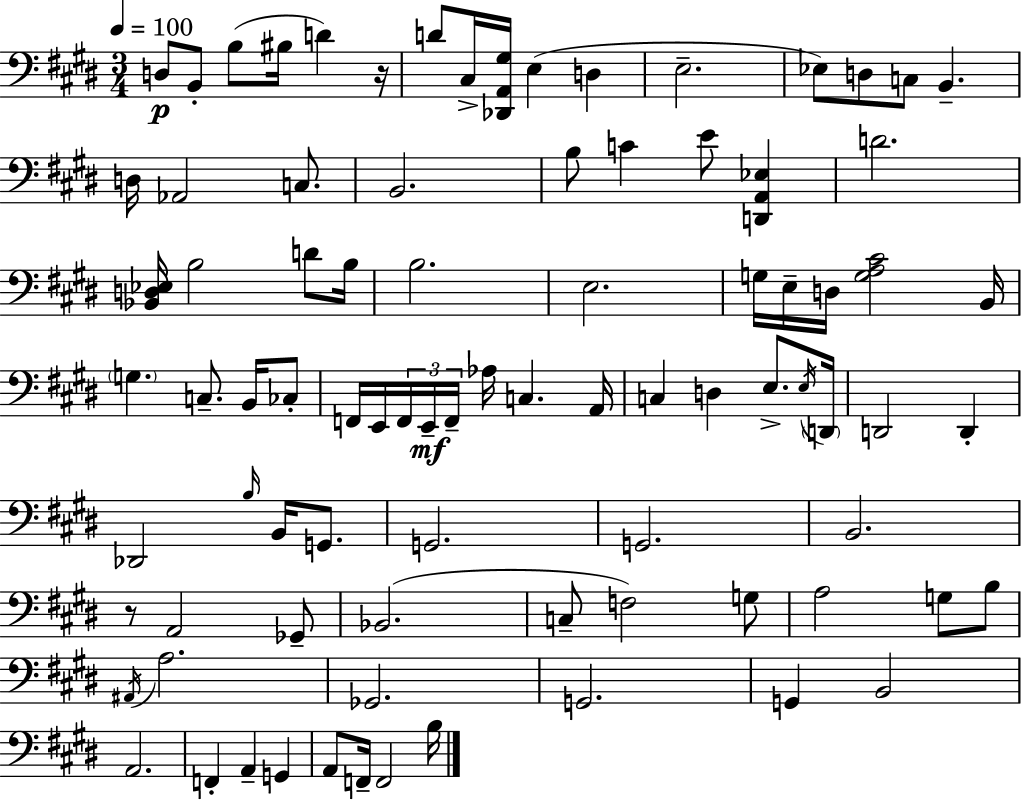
X:1
T:
M:3/4
L:1/8
Q:1/4=100
K:E clef=bass
!p!=D, .B,, (B, ^B,/2 =D2) z/2 | =D !accent!C,/2 [_D,,A,,G,]/2 (E,2 =D,2 | !tenuto!E,6 | _E,) =D, =C, !tenuto!B,,3 |
=D,/2 _A,,4 =C,3/2 | B,,6 | B, =C2 E [=D,,A,,_E,]2 | =D6 |
[_B,,=D,_E,]/2 =B,4 =D =B,/2 | B,6 | E,6 | =G,/2 !tenuto!E,/2 =D,/2 [=G,A,C]4 B,,/2 |
=G,3 !tenuto!=C,3/2 B,,/2 ._C, | =F,,/2 E,,/2 (3=F,,/2 !mf!!tenuto!E,,/2 !tenuto!=F,,/2 _A,/2 =C,3 =A,,/2 | =C,2 =D,2 !accent!E,3/2 {/E,/2} =D,,/2 | =D,,4 .=D,,2 |
_D,,4 {B,/2} B,,/2 =G,,3/2 | =G,,6 | =G,,6 | B,,6 |
z A,,4 !tenuto!_G,, | (_B,,6 | !tenuto!=C, =F,4) =G, | A,4 =G, B, |
{/^A,,/2} =A,6 | _G,,6 | =G,,6 | =G,,2 B,,4 |
A,,6 | .=F,,2 !tenuto!A,,2 =G,,2 | A,, !tenuto!=F,,/2 =F,,4 B,/2 |]